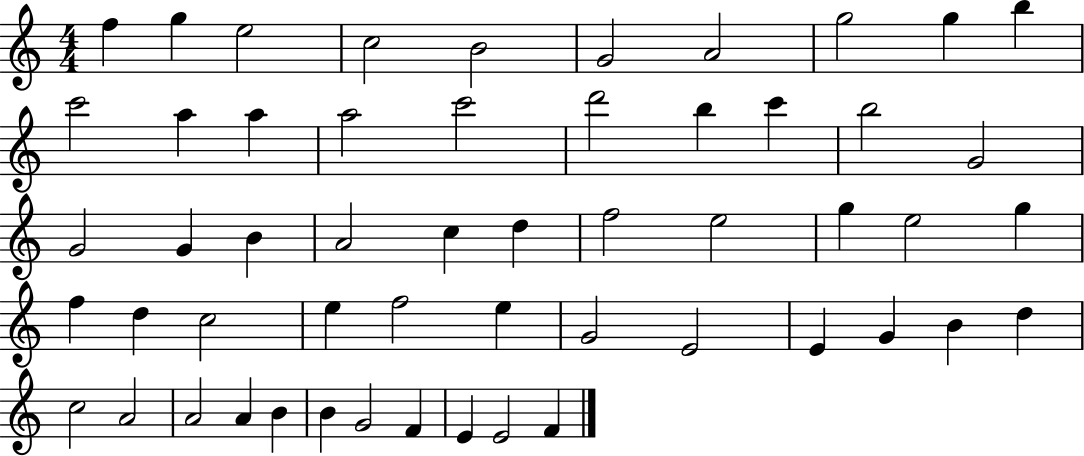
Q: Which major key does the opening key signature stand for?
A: C major